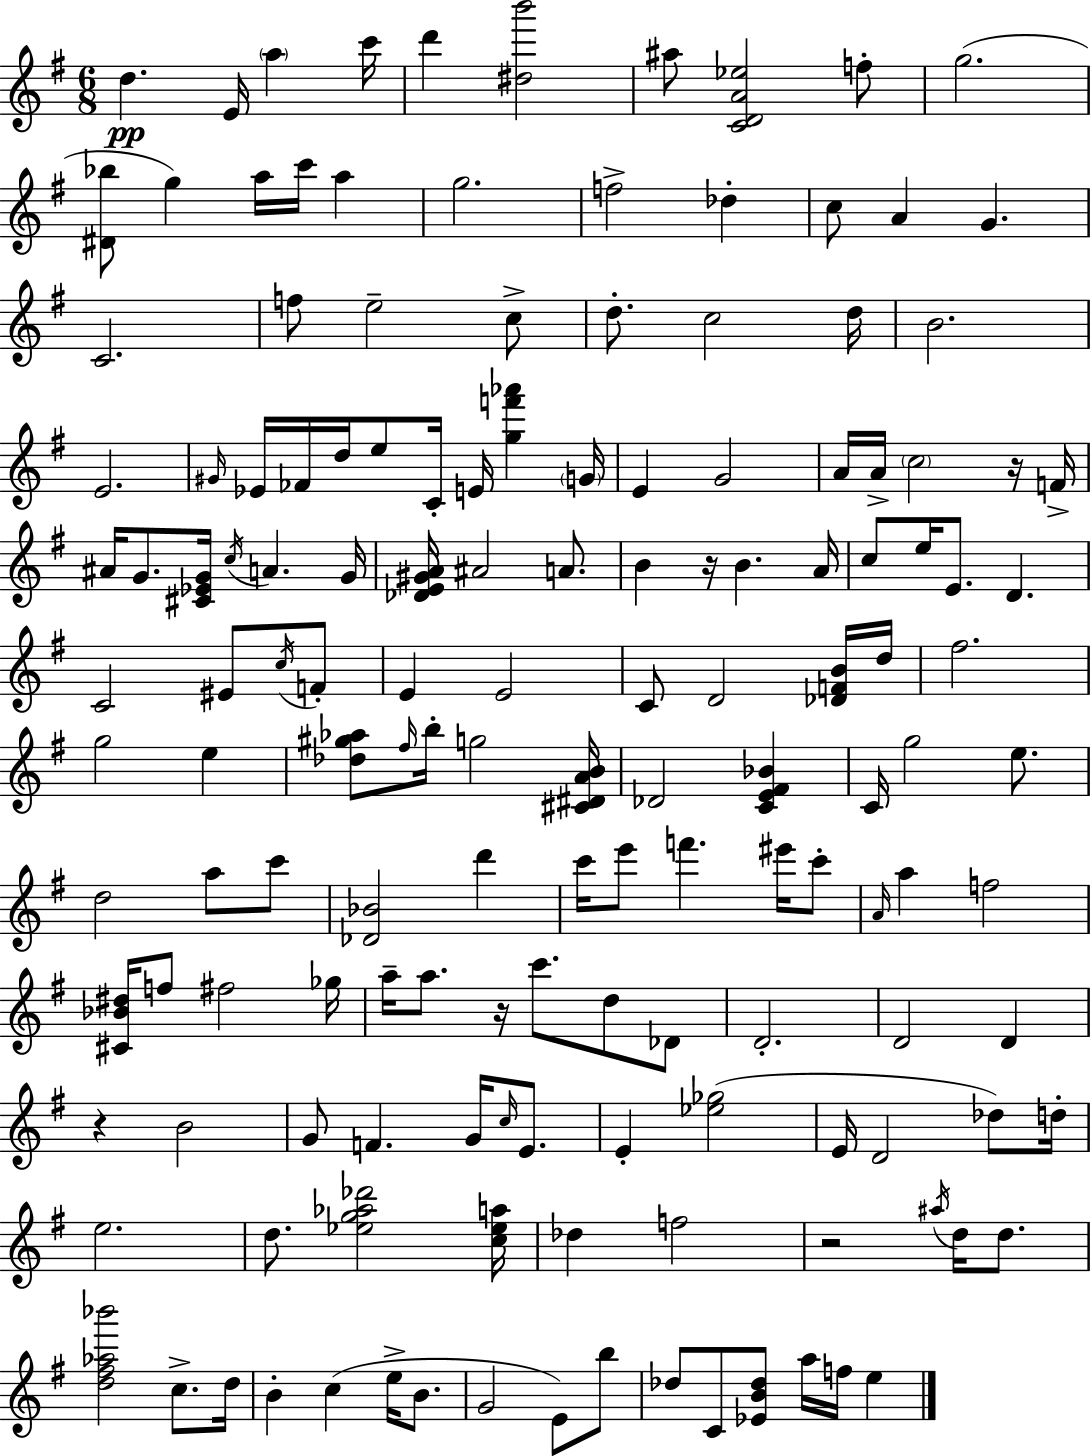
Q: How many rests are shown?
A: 5